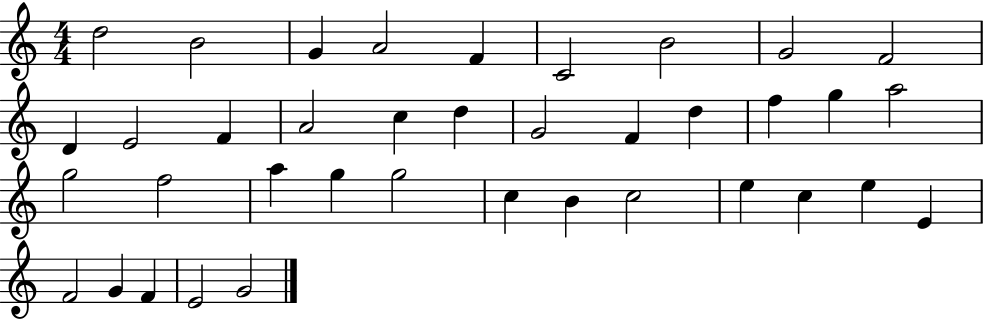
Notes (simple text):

D5/h B4/h G4/q A4/h F4/q C4/h B4/h G4/h F4/h D4/q E4/h F4/q A4/h C5/q D5/q G4/h F4/q D5/q F5/q G5/q A5/h G5/h F5/h A5/q G5/q G5/h C5/q B4/q C5/h E5/q C5/q E5/q E4/q F4/h G4/q F4/q E4/h G4/h